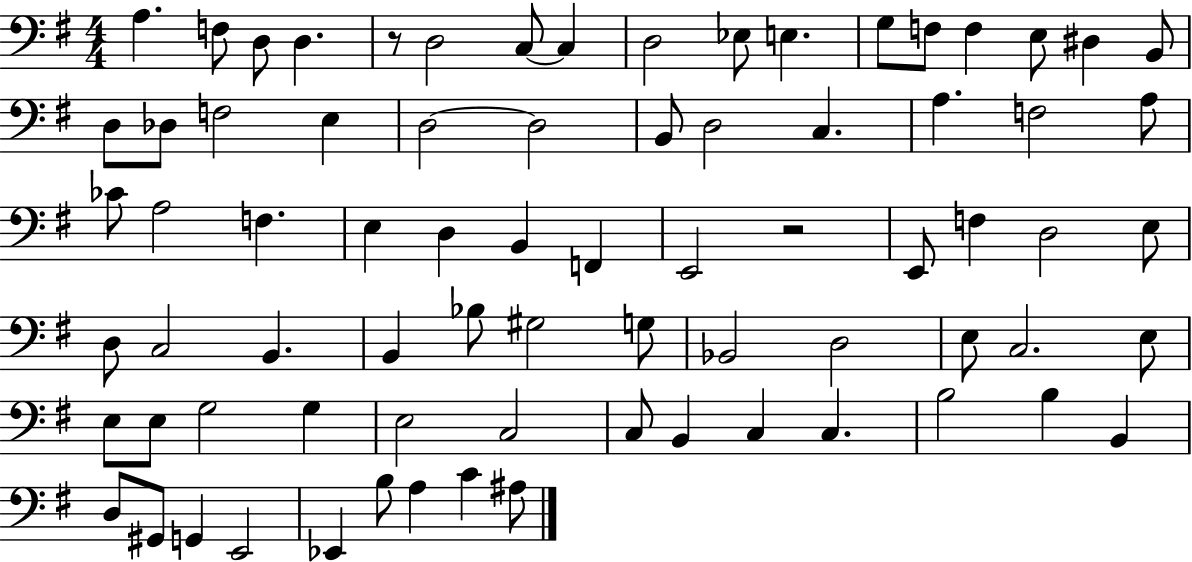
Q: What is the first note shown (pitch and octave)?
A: A3